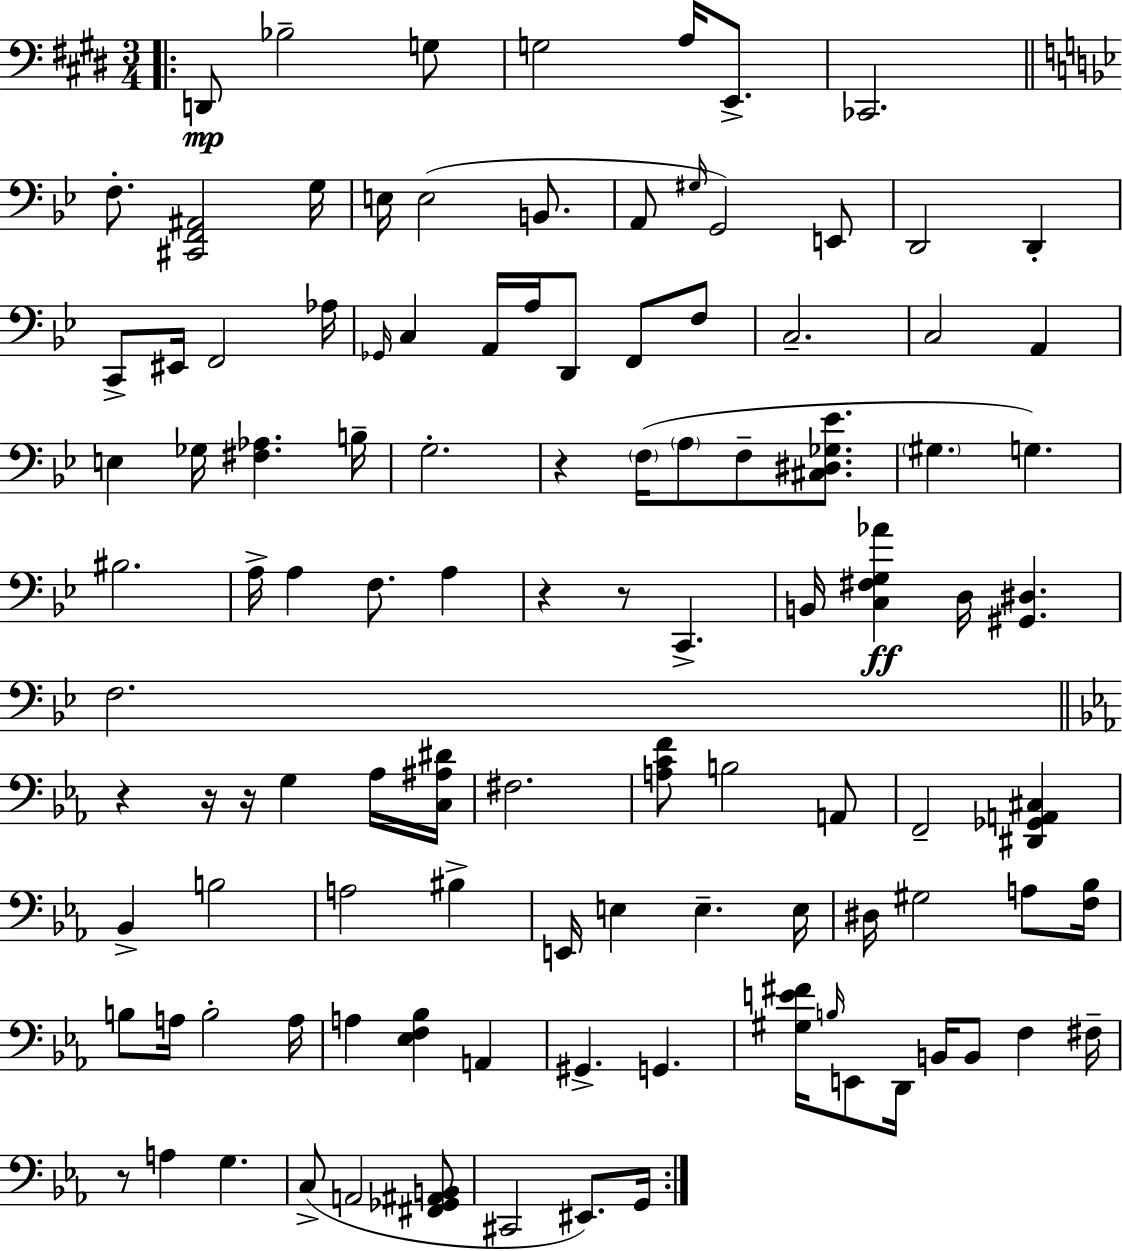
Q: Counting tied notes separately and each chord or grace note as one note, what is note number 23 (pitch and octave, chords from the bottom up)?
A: Ab3